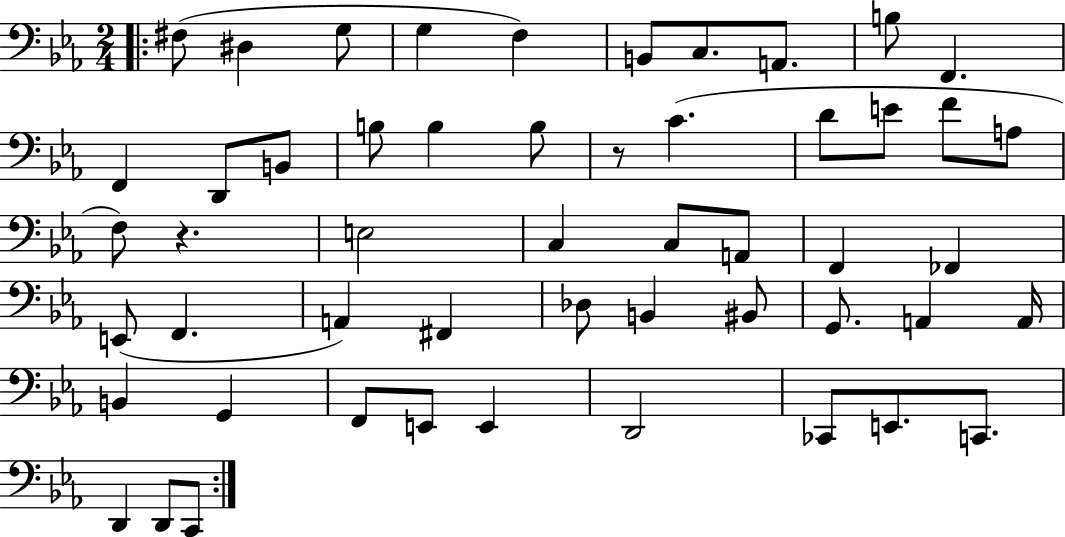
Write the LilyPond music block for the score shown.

{
  \clef bass
  \numericTimeSignature
  \time 2/4
  \key ees \major
  \repeat volta 2 { \bar ".|:" fis8( dis4 g8 | g4 f4) | b,8 c8. a,8. | b8 f,4. | \break f,4 d,8 b,8 | b8 b4 b8 | r8 c'4.( | d'8 e'8 f'8 a8 | \break f8) r4. | e2 | c4 c8 a,8 | f,4 fes,4 | \break e,8( f,4. | a,4) fis,4 | des8 b,4 bis,8 | g,8. a,4 a,16 | \break b,4 g,4 | f,8 e,8 e,4 | d,2 | ces,8 e,8. c,8. | \break d,4 d,8 c,8 | }
}